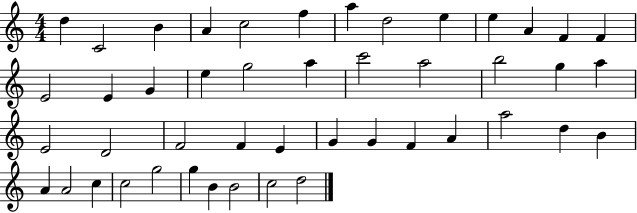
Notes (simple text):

D5/q C4/h B4/q A4/q C5/h F5/q A5/q D5/h E5/q E5/q A4/q F4/q F4/q E4/h E4/q G4/q E5/q G5/h A5/q C6/h A5/h B5/h G5/q A5/q E4/h D4/h F4/h F4/q E4/q G4/q G4/q F4/q A4/q A5/h D5/q B4/q A4/q A4/h C5/q C5/h G5/h G5/q B4/q B4/h C5/h D5/h